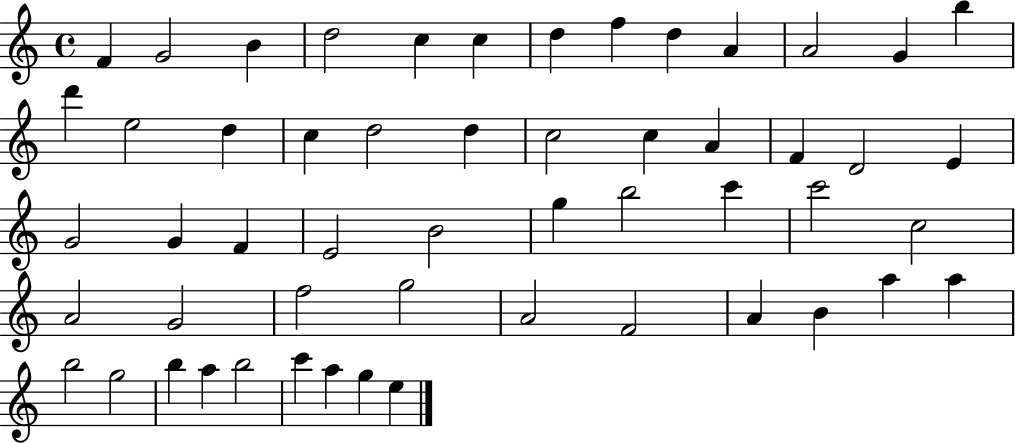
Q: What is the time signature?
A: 4/4